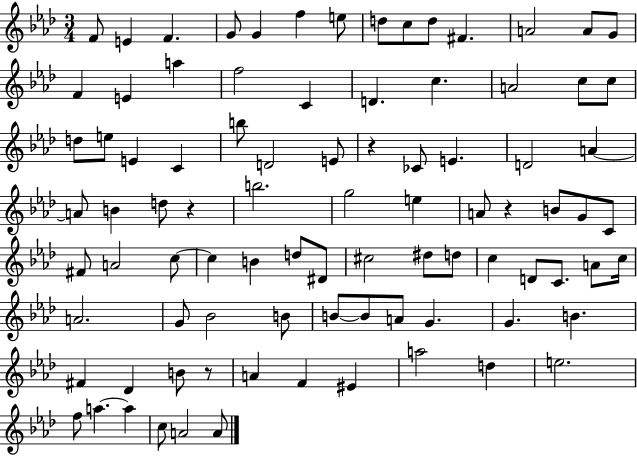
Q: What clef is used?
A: treble